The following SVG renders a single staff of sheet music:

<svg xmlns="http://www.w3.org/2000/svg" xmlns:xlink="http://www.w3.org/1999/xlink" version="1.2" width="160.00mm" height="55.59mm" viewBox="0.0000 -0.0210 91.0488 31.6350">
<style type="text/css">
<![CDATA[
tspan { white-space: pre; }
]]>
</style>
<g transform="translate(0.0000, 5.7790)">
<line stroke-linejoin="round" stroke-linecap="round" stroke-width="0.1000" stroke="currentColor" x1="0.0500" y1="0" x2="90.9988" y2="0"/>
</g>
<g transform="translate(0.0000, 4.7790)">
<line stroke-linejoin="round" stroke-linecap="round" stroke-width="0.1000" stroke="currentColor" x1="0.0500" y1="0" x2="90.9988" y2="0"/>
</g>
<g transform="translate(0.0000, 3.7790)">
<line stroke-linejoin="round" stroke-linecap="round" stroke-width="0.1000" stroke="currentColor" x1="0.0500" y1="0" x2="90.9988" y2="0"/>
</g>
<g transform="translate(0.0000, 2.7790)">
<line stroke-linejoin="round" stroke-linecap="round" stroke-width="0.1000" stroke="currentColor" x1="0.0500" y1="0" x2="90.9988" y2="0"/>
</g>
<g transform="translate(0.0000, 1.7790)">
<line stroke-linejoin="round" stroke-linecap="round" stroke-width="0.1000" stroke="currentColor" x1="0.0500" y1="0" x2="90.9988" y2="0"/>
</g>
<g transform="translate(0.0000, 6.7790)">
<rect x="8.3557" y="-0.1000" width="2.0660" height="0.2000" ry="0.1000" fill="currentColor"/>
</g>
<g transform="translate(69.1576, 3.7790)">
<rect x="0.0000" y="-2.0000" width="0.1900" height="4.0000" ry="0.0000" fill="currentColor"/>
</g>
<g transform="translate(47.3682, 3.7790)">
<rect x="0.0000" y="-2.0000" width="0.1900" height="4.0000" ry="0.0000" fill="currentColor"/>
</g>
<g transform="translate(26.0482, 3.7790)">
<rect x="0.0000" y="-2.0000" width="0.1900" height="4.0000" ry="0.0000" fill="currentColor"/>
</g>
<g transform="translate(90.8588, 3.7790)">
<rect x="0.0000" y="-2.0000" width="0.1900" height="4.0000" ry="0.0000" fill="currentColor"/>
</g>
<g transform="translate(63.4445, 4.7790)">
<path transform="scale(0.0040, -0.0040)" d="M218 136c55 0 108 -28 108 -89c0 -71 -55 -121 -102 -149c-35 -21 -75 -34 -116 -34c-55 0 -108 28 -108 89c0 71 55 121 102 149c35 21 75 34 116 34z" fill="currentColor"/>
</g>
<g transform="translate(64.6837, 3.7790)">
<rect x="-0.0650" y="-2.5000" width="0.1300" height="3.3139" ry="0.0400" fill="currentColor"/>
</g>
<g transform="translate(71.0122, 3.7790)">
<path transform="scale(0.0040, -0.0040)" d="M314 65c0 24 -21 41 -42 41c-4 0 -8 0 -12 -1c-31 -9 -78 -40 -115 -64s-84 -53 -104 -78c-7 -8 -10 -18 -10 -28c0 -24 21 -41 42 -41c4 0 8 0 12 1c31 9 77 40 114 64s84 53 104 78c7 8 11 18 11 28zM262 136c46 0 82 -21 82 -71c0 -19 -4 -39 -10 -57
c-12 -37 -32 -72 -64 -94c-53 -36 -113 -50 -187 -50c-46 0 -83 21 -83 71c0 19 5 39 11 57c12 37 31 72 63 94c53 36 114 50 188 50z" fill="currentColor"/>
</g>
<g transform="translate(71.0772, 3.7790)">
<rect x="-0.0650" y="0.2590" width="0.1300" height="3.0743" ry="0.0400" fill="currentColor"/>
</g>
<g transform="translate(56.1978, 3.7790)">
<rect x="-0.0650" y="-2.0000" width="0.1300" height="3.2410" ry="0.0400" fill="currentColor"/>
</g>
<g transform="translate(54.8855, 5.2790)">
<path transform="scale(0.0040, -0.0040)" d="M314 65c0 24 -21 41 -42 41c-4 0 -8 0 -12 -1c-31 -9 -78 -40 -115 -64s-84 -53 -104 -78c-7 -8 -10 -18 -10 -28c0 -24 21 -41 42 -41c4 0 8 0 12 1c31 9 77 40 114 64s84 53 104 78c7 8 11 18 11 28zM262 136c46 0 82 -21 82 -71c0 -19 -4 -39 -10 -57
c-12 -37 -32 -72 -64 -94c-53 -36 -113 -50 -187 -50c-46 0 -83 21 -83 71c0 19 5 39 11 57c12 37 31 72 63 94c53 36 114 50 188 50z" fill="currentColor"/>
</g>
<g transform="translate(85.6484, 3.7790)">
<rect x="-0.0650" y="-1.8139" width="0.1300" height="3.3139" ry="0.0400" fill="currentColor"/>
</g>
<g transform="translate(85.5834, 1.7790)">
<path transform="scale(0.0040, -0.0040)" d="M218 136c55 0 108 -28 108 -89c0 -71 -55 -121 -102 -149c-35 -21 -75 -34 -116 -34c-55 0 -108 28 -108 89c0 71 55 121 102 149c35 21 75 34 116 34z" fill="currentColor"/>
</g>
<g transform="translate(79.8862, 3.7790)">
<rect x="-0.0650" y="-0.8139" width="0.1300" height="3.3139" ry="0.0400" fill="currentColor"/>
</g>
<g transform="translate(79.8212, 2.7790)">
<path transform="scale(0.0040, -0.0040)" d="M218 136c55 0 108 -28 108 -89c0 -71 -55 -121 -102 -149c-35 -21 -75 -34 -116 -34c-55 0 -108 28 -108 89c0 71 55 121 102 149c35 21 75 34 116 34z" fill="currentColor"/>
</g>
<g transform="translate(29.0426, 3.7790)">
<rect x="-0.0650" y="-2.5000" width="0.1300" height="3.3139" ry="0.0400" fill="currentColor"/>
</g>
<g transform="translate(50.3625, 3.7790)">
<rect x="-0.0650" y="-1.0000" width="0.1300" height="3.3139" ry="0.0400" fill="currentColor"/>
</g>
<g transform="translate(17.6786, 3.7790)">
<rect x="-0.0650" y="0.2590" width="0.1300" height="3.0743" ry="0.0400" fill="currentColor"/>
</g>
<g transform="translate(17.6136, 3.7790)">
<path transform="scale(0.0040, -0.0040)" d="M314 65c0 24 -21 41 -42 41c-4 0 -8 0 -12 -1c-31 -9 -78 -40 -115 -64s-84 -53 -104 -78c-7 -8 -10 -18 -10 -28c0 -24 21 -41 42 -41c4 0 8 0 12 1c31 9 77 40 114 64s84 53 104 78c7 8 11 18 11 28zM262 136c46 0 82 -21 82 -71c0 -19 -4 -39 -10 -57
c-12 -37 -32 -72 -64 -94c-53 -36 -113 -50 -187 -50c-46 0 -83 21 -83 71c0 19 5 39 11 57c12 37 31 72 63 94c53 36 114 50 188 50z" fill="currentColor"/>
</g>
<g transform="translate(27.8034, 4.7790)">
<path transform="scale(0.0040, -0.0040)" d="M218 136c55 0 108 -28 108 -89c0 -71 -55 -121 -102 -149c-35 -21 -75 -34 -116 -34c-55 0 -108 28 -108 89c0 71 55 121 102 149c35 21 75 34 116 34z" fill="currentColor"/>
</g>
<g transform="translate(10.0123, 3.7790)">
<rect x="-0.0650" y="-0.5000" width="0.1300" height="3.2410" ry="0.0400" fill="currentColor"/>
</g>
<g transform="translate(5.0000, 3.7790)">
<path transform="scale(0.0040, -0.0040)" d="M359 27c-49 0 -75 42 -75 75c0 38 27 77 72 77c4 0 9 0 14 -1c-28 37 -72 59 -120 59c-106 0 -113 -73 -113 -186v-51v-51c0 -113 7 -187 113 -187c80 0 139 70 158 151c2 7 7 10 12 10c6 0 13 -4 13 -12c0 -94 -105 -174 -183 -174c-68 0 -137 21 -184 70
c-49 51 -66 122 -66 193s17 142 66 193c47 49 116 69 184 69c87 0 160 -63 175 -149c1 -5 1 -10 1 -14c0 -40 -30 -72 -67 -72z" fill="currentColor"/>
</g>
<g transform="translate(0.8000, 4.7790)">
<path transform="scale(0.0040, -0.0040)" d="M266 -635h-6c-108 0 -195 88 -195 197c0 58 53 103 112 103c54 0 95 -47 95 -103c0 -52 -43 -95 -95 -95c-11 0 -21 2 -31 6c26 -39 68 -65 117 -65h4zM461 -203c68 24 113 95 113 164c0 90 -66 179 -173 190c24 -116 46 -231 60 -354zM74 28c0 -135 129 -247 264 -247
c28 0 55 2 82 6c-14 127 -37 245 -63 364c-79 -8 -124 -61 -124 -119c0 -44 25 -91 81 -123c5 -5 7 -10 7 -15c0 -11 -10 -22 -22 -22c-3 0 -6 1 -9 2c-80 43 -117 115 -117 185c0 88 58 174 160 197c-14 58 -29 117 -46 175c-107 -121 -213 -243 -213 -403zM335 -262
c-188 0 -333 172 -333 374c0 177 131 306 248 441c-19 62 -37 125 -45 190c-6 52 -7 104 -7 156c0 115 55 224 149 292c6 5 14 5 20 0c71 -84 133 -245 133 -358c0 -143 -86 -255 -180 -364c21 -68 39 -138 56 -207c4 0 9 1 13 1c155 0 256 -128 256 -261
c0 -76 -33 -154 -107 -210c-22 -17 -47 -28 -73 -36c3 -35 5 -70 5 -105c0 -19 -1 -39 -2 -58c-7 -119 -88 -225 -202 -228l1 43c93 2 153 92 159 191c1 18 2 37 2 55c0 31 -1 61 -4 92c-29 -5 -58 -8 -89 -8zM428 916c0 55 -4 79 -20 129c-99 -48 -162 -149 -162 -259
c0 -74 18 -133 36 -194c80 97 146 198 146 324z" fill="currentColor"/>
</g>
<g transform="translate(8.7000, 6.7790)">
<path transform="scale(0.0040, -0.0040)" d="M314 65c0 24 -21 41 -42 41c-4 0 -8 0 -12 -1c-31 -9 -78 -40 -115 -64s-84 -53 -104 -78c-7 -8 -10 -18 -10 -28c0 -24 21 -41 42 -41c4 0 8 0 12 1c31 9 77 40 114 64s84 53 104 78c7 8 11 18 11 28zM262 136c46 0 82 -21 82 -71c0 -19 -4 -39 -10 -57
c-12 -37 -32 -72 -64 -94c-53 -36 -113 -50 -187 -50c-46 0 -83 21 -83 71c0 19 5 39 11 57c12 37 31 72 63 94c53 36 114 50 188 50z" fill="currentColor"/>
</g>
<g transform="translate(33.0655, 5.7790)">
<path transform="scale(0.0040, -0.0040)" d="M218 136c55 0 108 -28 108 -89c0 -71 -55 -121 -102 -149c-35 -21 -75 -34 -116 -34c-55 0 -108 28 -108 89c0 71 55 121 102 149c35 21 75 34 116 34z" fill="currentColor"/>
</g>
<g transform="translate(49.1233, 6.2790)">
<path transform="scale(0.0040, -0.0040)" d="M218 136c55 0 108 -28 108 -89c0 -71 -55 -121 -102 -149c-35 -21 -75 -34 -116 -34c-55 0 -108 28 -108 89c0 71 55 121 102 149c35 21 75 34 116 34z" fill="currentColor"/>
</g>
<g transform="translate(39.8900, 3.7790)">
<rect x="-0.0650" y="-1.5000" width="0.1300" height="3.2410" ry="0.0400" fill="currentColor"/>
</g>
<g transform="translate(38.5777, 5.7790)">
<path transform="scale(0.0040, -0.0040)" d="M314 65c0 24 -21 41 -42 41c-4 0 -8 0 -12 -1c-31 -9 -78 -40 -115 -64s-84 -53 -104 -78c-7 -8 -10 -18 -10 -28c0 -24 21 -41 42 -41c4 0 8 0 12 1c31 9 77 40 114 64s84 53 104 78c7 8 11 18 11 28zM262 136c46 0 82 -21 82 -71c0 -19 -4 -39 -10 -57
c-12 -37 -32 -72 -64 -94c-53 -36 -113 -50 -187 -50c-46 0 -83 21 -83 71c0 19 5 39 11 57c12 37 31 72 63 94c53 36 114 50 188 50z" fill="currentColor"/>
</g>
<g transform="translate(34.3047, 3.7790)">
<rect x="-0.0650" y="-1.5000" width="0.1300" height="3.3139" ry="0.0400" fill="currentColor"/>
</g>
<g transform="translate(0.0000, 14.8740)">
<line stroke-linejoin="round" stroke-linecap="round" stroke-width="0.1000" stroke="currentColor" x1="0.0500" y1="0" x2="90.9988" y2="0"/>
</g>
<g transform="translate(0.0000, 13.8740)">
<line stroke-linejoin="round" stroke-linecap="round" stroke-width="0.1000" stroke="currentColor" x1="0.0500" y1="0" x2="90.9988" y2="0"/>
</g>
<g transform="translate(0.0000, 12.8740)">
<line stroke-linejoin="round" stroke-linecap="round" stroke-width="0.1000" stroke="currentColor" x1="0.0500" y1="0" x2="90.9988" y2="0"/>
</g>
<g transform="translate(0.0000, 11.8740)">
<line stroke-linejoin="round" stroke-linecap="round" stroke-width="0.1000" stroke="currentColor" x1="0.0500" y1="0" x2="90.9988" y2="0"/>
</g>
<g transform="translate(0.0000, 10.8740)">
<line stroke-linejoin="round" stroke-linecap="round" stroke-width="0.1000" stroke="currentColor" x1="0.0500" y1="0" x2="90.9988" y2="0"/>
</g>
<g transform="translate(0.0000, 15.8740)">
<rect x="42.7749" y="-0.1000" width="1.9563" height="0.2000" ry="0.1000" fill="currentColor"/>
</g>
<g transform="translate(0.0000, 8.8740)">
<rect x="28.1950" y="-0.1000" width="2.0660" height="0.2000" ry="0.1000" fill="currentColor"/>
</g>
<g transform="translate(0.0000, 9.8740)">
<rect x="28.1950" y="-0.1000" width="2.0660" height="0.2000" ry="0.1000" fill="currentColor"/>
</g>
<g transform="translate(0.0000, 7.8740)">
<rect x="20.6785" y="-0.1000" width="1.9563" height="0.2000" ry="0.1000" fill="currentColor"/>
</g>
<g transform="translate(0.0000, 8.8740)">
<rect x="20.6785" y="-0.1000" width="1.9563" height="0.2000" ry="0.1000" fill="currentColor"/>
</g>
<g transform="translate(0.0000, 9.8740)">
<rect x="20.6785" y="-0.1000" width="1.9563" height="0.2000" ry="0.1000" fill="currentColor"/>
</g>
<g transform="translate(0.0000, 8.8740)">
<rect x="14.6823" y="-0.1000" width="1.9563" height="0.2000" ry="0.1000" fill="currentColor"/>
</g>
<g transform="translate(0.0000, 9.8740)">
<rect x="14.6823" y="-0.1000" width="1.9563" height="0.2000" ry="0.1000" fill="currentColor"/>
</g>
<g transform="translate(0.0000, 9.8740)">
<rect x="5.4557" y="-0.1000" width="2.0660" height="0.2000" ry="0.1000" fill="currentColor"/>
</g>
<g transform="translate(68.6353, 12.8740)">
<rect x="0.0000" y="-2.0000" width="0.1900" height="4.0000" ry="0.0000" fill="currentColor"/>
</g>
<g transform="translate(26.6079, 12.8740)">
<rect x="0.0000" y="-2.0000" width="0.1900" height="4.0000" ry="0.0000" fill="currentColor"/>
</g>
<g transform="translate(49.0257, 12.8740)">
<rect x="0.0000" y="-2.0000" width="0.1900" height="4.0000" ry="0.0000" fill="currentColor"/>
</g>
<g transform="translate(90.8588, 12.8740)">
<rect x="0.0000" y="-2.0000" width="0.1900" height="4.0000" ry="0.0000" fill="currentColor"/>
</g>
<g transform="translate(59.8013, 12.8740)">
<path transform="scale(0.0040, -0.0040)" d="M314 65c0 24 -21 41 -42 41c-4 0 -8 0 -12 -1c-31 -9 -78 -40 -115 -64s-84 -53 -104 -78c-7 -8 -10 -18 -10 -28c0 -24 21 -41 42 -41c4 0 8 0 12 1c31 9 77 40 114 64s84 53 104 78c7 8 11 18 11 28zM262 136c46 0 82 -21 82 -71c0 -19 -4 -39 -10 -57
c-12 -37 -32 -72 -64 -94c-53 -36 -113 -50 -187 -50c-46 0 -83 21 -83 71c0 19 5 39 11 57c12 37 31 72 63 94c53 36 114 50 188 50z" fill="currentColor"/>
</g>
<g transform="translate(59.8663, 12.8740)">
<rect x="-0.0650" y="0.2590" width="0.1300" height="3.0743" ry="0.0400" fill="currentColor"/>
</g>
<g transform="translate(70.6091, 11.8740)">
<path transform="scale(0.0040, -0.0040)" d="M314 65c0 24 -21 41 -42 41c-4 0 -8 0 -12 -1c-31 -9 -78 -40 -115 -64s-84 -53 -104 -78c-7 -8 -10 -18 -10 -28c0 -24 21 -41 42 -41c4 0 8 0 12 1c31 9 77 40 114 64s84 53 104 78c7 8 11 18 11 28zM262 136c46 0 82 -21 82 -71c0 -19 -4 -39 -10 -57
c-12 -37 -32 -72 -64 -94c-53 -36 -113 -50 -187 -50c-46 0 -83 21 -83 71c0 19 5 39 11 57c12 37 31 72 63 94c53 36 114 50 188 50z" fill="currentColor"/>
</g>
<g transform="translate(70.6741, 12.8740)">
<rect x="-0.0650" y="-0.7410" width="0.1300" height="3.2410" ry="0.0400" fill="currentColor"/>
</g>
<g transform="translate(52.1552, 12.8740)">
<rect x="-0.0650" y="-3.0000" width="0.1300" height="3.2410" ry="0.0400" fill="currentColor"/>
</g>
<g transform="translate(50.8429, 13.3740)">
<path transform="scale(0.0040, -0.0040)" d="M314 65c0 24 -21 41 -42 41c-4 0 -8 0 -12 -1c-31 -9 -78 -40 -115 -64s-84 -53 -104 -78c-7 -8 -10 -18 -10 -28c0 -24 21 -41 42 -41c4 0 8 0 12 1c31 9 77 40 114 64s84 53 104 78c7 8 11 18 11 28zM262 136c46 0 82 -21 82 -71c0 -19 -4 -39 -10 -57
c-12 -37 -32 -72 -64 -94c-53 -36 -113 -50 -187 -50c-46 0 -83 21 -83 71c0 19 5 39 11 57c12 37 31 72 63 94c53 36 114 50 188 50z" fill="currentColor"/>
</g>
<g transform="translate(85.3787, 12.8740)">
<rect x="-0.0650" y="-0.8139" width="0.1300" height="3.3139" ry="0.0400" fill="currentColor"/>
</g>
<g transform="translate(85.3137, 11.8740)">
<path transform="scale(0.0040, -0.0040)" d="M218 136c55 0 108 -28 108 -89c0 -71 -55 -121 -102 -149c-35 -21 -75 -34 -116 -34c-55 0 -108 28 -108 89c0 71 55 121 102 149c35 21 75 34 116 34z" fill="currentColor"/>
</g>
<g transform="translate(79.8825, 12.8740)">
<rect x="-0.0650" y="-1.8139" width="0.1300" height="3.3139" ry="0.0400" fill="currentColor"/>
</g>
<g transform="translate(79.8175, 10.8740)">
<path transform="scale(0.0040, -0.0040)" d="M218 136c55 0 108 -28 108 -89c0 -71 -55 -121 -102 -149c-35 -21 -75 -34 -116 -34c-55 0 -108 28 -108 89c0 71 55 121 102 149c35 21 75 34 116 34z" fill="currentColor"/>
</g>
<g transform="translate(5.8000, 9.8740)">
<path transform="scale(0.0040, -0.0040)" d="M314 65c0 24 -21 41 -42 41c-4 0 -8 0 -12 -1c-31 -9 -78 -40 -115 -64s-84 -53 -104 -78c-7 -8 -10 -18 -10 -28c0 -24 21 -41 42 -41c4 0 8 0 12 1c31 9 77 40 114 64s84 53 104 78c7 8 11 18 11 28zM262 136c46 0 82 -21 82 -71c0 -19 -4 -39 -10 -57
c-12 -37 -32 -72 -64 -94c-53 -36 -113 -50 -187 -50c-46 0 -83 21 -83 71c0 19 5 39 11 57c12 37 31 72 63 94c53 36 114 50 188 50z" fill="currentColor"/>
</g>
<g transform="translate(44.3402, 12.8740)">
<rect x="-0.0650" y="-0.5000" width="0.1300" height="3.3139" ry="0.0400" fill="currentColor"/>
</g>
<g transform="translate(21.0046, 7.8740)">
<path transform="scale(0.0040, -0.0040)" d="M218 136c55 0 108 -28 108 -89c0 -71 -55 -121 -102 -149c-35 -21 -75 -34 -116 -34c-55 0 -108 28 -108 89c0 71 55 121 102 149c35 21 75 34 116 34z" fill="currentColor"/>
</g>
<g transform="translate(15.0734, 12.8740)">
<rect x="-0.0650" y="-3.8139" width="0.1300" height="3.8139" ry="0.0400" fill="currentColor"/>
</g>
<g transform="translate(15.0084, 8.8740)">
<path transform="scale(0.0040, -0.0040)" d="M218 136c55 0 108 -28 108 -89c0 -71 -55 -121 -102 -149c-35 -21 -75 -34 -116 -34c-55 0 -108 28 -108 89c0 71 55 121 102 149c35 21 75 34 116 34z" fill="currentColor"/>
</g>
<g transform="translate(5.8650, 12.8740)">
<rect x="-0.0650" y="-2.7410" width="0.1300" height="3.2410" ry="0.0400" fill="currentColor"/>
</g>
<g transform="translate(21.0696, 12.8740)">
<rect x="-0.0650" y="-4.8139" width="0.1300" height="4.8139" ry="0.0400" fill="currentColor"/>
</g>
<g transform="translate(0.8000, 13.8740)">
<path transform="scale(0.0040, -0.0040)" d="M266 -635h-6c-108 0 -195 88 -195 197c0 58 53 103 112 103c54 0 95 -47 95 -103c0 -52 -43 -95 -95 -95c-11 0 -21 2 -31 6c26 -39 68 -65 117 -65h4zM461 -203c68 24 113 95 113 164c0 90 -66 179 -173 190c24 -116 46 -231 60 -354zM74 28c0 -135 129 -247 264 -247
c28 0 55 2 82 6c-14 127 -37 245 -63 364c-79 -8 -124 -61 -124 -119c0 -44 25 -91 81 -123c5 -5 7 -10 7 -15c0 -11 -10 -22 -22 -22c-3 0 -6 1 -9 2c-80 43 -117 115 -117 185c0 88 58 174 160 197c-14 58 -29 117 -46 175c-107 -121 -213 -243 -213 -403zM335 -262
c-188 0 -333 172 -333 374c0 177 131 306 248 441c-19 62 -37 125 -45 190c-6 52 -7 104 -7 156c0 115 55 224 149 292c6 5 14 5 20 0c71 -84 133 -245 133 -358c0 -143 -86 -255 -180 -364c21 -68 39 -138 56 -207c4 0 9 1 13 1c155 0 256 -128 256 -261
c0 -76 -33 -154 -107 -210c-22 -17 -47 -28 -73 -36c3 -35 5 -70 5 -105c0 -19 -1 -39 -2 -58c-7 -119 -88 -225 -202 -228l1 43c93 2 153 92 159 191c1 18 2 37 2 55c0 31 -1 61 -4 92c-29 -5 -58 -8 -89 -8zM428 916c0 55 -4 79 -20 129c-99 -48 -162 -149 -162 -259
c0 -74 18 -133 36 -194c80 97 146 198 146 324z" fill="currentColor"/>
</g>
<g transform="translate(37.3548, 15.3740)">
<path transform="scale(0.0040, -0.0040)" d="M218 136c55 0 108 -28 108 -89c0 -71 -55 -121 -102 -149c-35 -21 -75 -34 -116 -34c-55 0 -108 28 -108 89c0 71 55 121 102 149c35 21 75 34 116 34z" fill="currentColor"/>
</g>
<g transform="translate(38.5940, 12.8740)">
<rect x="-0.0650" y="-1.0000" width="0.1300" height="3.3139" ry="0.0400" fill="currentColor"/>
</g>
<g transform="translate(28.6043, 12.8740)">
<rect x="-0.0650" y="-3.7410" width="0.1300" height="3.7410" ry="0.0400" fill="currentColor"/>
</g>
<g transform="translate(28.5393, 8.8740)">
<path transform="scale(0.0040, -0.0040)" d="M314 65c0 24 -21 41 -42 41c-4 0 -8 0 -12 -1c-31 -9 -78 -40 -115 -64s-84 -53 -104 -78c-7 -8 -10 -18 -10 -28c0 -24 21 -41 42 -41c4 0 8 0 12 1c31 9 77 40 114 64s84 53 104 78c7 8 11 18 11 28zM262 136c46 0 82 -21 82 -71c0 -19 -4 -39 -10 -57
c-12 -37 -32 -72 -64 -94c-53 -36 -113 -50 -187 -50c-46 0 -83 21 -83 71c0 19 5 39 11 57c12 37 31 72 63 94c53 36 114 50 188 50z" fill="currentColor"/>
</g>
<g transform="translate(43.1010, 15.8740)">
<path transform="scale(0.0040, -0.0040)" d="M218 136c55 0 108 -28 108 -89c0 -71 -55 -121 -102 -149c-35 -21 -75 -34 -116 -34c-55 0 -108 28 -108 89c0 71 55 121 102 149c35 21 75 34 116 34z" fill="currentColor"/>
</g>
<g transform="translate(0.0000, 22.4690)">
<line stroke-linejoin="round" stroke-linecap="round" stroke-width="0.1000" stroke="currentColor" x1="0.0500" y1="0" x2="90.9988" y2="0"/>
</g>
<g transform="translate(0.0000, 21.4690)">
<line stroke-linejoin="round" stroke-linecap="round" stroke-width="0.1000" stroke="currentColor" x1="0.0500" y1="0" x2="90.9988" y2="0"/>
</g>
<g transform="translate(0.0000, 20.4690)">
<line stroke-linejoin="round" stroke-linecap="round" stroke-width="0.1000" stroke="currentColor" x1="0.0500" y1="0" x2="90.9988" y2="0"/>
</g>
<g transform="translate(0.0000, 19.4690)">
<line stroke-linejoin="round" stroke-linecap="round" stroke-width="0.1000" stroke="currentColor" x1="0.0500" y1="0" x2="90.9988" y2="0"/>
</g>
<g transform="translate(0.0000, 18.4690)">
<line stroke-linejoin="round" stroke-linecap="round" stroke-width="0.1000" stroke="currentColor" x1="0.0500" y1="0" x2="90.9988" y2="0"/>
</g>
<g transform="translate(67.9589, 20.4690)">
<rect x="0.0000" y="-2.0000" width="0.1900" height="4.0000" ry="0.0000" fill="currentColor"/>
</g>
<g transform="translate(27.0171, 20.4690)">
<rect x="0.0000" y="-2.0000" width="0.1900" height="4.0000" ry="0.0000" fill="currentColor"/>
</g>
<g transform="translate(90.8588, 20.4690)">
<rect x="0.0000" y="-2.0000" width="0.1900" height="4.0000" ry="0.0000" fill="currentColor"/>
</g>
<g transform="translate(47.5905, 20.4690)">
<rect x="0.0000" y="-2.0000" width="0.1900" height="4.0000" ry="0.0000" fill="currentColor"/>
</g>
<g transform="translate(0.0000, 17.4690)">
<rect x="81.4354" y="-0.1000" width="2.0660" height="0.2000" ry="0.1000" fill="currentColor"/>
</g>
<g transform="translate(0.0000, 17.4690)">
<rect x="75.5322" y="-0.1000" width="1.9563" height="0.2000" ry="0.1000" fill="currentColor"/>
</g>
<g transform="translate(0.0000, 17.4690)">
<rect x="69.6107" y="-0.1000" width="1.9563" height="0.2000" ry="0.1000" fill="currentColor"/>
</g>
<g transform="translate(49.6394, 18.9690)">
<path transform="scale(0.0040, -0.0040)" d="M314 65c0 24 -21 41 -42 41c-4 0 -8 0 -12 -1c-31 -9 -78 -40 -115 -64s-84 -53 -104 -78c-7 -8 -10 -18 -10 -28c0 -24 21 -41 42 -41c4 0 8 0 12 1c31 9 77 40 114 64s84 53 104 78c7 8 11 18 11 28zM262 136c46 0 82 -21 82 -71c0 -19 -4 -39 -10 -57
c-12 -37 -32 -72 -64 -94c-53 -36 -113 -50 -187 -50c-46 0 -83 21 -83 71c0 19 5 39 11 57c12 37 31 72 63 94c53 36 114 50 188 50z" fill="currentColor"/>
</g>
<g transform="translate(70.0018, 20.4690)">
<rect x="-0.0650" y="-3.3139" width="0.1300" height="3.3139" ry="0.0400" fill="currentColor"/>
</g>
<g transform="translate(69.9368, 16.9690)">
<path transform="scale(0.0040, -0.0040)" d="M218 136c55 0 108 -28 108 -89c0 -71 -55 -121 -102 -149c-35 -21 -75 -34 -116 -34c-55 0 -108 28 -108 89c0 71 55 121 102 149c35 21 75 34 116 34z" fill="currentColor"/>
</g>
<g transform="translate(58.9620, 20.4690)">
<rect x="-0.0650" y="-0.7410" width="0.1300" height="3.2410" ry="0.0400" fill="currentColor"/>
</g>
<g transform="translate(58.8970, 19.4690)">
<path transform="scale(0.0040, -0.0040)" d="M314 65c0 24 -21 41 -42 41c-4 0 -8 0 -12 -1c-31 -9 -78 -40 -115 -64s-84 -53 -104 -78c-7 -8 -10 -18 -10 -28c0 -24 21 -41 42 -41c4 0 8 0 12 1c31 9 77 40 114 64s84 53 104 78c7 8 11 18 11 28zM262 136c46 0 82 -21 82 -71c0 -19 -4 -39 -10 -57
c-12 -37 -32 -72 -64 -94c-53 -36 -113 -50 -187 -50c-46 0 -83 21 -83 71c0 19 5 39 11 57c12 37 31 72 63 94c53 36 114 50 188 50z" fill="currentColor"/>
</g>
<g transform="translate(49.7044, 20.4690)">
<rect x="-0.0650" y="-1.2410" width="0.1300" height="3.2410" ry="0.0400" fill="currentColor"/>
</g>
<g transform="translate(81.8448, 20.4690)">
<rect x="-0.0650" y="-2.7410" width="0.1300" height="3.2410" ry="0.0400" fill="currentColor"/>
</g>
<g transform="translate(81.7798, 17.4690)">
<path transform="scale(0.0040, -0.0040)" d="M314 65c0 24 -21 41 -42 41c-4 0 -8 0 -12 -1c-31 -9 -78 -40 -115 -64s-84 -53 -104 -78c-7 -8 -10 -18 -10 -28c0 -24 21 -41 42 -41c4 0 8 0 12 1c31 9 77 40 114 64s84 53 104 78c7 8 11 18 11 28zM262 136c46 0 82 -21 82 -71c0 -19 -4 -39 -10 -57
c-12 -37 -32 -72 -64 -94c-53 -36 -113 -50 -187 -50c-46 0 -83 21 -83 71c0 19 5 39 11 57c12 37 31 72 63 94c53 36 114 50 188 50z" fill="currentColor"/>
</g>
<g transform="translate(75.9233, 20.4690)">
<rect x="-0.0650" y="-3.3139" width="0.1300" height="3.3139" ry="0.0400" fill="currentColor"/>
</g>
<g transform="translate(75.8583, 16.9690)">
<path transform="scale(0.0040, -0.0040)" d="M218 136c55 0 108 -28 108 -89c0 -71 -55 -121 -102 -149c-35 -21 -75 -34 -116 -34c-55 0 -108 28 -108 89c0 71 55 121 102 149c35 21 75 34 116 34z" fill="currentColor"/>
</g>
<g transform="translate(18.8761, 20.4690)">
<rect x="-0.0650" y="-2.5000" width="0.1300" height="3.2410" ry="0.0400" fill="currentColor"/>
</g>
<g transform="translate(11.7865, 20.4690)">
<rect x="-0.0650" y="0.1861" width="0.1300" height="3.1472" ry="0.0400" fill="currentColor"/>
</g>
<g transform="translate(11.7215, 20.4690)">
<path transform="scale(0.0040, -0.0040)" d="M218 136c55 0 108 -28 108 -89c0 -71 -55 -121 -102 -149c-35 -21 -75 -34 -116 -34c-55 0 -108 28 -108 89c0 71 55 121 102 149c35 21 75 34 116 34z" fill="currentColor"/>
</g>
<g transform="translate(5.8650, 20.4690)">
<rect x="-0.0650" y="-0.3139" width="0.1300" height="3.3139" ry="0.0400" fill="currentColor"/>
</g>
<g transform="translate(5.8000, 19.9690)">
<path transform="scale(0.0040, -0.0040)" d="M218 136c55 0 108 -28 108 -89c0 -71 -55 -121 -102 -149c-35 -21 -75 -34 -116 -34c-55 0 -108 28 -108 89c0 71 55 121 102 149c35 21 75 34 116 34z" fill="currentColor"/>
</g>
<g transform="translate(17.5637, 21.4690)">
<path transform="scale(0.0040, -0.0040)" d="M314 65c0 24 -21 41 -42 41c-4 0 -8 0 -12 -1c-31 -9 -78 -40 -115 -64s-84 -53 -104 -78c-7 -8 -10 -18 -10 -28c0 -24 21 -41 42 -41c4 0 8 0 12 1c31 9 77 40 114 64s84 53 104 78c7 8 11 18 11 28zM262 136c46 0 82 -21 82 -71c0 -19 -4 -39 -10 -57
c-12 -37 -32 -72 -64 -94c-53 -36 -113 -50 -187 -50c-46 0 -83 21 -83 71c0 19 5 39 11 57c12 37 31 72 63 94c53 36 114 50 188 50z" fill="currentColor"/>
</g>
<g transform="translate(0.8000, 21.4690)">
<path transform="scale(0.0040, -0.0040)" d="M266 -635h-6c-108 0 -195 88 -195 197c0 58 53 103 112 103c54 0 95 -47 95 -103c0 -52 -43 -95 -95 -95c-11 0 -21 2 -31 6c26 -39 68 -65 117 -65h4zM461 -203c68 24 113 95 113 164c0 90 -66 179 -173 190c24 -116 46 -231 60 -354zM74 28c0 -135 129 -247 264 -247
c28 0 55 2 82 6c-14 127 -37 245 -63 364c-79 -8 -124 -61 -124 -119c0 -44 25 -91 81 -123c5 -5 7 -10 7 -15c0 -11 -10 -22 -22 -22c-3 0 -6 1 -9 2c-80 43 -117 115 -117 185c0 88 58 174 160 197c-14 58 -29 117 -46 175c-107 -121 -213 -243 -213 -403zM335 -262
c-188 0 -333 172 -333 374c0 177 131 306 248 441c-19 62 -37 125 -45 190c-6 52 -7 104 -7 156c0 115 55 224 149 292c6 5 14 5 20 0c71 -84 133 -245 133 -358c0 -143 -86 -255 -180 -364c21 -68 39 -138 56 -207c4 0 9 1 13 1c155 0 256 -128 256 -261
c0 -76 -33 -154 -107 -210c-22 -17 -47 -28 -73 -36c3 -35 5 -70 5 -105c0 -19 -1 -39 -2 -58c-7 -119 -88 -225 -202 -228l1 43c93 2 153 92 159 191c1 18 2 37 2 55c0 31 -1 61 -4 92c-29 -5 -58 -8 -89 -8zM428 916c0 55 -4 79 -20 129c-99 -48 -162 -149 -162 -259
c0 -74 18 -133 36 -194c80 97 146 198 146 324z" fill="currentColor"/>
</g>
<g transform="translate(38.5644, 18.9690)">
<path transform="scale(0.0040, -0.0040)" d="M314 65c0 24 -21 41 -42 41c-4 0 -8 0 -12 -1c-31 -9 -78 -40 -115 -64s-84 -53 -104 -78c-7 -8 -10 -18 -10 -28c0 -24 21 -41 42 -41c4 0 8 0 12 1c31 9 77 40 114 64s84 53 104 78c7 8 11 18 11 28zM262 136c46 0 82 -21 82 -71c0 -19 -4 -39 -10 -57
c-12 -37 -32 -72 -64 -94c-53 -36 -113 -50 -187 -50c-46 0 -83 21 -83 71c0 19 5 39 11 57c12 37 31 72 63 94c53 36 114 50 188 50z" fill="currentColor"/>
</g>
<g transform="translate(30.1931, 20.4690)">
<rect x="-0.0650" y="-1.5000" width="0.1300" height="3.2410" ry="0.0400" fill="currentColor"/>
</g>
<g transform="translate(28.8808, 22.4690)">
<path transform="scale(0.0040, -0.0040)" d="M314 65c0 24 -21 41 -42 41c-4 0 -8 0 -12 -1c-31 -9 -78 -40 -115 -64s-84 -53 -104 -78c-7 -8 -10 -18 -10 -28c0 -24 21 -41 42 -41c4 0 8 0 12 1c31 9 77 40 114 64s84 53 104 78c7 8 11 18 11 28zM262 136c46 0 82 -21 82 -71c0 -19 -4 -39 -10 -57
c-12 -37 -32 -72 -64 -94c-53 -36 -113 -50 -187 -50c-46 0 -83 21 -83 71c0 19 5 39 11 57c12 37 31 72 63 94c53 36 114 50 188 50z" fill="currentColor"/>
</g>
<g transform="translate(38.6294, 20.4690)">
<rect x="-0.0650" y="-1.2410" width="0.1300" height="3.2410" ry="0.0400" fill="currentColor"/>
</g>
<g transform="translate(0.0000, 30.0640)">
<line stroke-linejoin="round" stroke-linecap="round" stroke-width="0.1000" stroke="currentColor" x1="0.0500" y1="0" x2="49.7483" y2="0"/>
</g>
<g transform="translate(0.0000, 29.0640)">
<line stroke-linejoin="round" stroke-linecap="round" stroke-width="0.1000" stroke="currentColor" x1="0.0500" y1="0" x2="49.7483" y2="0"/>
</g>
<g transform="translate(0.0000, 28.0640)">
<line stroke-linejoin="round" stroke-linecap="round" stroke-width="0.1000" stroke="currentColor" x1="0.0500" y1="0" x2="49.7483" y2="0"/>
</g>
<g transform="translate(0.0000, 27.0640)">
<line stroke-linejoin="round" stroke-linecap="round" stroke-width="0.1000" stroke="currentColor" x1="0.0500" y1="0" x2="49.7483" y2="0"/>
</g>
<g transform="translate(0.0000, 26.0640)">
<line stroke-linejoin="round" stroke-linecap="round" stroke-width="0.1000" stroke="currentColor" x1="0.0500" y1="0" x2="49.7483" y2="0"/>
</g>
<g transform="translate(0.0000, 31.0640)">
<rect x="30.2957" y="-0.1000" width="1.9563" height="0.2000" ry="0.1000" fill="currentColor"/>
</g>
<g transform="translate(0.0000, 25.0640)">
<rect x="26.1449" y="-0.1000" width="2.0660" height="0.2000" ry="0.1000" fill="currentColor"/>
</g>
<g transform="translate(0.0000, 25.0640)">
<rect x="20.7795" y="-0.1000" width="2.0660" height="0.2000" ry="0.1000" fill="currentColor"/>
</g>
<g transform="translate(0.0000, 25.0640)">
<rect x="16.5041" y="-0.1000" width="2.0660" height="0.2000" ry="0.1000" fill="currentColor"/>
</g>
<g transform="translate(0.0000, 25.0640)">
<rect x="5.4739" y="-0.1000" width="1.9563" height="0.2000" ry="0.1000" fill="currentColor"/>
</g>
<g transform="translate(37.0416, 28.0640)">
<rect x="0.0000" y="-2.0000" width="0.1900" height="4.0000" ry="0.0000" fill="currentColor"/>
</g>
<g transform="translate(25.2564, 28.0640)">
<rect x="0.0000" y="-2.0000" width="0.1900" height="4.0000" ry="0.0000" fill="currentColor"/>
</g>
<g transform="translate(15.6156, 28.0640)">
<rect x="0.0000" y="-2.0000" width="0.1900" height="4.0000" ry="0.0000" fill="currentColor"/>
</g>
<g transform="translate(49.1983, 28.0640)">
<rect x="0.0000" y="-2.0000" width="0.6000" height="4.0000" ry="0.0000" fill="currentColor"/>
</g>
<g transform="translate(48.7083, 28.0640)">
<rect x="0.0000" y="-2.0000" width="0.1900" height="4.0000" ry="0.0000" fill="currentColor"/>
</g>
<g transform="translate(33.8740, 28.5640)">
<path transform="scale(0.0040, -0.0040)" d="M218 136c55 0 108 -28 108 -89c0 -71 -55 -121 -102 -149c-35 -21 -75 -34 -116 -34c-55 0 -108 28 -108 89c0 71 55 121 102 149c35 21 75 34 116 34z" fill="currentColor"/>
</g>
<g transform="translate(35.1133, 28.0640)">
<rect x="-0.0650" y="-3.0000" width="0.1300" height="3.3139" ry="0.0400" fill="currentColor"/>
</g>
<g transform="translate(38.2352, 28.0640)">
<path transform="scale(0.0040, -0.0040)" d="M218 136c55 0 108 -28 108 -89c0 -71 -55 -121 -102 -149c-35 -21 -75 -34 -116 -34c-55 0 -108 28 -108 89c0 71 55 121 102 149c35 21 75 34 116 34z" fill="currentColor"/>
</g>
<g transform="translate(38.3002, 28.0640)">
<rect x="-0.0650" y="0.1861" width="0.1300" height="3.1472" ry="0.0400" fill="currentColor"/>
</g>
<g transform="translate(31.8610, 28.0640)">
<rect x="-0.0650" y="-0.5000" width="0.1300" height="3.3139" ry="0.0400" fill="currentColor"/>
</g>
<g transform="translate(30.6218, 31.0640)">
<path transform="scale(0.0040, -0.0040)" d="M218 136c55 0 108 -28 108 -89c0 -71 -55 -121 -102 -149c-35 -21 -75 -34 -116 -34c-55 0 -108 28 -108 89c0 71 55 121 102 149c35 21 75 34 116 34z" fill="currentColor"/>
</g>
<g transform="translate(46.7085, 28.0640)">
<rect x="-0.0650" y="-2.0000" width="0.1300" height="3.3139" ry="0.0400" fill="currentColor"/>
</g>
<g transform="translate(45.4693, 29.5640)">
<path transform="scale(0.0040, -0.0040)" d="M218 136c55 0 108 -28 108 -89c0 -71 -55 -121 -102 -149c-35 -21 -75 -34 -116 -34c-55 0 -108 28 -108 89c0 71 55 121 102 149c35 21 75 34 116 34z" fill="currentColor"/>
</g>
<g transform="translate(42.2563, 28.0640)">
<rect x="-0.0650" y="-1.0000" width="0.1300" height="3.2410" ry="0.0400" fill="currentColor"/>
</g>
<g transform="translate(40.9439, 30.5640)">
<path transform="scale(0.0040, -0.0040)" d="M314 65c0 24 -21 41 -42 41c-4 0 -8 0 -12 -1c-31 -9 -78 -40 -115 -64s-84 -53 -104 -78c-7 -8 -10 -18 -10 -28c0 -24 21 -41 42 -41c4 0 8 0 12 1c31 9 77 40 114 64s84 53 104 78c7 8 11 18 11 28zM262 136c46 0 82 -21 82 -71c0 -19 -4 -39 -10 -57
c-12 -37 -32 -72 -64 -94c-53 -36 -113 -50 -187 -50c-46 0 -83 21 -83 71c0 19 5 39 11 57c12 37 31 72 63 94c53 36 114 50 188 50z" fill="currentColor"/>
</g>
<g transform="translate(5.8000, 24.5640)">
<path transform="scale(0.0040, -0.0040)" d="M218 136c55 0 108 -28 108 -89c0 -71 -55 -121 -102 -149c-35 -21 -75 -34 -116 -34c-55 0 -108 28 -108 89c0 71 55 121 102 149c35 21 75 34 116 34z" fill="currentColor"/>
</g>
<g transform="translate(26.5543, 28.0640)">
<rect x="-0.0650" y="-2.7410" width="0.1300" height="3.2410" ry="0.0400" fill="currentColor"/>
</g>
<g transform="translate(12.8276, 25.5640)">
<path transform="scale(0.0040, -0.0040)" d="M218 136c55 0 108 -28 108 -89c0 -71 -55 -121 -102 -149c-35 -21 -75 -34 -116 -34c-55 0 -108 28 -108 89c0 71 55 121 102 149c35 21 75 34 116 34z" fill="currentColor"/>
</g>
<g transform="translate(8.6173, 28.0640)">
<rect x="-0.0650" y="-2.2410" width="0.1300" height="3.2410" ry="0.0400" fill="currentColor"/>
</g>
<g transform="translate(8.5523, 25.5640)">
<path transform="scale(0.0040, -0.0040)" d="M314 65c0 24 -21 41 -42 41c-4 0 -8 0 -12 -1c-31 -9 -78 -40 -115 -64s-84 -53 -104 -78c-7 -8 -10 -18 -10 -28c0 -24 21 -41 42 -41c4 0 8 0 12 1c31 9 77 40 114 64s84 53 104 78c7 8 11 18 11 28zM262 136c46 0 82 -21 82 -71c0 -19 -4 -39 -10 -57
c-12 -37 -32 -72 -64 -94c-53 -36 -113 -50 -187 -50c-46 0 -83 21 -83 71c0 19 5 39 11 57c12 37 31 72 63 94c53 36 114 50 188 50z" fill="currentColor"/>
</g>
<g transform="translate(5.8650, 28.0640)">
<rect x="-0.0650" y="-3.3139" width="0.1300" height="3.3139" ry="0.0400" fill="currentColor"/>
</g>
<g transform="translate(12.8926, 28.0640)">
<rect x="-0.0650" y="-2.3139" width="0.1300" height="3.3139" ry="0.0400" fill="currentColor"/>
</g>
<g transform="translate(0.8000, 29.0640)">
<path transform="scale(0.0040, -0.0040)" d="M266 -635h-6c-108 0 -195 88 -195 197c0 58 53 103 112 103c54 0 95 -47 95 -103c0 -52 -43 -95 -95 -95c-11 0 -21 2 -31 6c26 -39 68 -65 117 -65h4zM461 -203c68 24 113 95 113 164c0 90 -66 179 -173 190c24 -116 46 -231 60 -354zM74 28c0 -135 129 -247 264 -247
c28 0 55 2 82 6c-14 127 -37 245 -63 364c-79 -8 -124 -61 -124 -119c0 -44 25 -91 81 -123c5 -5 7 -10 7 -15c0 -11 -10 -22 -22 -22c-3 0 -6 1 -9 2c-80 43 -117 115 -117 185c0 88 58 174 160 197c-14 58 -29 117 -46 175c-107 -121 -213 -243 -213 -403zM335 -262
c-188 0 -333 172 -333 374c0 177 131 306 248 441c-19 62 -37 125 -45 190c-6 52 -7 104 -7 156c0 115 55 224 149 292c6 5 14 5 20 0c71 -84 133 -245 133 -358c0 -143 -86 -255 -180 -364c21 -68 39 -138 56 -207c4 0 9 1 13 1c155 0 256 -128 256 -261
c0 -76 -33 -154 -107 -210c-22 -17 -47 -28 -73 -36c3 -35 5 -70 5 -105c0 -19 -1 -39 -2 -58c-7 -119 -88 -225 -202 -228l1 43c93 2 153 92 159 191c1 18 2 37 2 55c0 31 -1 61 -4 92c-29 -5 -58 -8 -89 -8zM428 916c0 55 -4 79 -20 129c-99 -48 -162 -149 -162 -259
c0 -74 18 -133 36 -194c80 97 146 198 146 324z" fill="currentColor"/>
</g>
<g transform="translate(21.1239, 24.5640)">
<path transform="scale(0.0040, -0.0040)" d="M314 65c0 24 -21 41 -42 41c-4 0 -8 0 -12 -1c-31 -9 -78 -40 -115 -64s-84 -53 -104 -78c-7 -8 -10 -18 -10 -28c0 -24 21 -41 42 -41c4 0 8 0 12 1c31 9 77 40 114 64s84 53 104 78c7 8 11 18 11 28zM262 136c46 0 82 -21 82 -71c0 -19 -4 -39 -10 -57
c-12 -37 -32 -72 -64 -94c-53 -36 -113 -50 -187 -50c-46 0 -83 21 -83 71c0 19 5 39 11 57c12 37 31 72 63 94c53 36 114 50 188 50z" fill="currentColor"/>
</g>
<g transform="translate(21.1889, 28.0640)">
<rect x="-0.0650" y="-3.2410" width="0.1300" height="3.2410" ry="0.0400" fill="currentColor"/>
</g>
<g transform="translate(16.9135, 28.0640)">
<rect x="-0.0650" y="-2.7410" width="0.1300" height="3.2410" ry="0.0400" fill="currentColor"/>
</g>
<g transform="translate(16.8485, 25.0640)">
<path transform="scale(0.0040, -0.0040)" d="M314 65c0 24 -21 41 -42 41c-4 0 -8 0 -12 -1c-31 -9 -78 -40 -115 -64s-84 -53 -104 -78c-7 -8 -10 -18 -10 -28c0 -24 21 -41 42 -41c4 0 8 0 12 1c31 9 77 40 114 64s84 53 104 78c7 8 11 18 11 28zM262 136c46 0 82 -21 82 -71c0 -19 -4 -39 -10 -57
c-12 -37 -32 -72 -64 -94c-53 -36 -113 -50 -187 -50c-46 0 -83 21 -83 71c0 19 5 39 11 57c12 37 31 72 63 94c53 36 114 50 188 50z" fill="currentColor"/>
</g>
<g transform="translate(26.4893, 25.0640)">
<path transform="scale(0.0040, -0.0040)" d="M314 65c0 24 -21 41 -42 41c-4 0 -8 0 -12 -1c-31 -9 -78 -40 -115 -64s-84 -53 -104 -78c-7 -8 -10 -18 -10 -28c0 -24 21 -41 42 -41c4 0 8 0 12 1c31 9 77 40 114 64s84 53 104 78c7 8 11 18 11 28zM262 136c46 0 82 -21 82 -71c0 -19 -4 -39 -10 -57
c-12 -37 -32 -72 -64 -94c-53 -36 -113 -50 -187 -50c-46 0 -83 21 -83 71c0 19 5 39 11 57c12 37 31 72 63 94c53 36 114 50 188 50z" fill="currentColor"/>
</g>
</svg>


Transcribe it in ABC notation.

X:1
T:
M:C
L:1/8
K:C
C4 B4 | G2 E2 E4 | D2 F4 G2 | B4 d2 f2 |
a4 c'2 e'2 | c'4 D2 C2 | A4 B4 | d4 f2 d2 |
c2 B2 G4 | E4 e4 | e4 d4 | b2 b2 a4 |
b2 g4 g2 | a4 b4 | a4 C2 A2 | B2 D4 F2 |]